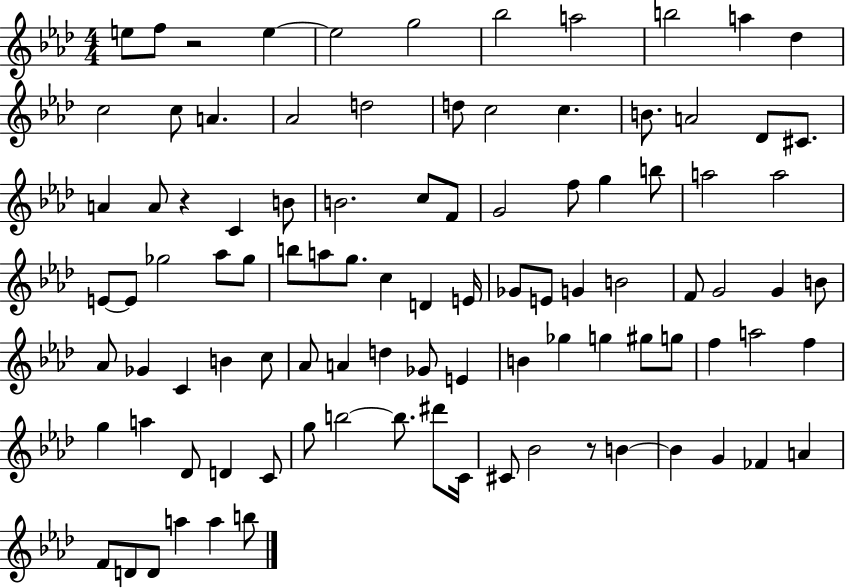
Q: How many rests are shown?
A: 3